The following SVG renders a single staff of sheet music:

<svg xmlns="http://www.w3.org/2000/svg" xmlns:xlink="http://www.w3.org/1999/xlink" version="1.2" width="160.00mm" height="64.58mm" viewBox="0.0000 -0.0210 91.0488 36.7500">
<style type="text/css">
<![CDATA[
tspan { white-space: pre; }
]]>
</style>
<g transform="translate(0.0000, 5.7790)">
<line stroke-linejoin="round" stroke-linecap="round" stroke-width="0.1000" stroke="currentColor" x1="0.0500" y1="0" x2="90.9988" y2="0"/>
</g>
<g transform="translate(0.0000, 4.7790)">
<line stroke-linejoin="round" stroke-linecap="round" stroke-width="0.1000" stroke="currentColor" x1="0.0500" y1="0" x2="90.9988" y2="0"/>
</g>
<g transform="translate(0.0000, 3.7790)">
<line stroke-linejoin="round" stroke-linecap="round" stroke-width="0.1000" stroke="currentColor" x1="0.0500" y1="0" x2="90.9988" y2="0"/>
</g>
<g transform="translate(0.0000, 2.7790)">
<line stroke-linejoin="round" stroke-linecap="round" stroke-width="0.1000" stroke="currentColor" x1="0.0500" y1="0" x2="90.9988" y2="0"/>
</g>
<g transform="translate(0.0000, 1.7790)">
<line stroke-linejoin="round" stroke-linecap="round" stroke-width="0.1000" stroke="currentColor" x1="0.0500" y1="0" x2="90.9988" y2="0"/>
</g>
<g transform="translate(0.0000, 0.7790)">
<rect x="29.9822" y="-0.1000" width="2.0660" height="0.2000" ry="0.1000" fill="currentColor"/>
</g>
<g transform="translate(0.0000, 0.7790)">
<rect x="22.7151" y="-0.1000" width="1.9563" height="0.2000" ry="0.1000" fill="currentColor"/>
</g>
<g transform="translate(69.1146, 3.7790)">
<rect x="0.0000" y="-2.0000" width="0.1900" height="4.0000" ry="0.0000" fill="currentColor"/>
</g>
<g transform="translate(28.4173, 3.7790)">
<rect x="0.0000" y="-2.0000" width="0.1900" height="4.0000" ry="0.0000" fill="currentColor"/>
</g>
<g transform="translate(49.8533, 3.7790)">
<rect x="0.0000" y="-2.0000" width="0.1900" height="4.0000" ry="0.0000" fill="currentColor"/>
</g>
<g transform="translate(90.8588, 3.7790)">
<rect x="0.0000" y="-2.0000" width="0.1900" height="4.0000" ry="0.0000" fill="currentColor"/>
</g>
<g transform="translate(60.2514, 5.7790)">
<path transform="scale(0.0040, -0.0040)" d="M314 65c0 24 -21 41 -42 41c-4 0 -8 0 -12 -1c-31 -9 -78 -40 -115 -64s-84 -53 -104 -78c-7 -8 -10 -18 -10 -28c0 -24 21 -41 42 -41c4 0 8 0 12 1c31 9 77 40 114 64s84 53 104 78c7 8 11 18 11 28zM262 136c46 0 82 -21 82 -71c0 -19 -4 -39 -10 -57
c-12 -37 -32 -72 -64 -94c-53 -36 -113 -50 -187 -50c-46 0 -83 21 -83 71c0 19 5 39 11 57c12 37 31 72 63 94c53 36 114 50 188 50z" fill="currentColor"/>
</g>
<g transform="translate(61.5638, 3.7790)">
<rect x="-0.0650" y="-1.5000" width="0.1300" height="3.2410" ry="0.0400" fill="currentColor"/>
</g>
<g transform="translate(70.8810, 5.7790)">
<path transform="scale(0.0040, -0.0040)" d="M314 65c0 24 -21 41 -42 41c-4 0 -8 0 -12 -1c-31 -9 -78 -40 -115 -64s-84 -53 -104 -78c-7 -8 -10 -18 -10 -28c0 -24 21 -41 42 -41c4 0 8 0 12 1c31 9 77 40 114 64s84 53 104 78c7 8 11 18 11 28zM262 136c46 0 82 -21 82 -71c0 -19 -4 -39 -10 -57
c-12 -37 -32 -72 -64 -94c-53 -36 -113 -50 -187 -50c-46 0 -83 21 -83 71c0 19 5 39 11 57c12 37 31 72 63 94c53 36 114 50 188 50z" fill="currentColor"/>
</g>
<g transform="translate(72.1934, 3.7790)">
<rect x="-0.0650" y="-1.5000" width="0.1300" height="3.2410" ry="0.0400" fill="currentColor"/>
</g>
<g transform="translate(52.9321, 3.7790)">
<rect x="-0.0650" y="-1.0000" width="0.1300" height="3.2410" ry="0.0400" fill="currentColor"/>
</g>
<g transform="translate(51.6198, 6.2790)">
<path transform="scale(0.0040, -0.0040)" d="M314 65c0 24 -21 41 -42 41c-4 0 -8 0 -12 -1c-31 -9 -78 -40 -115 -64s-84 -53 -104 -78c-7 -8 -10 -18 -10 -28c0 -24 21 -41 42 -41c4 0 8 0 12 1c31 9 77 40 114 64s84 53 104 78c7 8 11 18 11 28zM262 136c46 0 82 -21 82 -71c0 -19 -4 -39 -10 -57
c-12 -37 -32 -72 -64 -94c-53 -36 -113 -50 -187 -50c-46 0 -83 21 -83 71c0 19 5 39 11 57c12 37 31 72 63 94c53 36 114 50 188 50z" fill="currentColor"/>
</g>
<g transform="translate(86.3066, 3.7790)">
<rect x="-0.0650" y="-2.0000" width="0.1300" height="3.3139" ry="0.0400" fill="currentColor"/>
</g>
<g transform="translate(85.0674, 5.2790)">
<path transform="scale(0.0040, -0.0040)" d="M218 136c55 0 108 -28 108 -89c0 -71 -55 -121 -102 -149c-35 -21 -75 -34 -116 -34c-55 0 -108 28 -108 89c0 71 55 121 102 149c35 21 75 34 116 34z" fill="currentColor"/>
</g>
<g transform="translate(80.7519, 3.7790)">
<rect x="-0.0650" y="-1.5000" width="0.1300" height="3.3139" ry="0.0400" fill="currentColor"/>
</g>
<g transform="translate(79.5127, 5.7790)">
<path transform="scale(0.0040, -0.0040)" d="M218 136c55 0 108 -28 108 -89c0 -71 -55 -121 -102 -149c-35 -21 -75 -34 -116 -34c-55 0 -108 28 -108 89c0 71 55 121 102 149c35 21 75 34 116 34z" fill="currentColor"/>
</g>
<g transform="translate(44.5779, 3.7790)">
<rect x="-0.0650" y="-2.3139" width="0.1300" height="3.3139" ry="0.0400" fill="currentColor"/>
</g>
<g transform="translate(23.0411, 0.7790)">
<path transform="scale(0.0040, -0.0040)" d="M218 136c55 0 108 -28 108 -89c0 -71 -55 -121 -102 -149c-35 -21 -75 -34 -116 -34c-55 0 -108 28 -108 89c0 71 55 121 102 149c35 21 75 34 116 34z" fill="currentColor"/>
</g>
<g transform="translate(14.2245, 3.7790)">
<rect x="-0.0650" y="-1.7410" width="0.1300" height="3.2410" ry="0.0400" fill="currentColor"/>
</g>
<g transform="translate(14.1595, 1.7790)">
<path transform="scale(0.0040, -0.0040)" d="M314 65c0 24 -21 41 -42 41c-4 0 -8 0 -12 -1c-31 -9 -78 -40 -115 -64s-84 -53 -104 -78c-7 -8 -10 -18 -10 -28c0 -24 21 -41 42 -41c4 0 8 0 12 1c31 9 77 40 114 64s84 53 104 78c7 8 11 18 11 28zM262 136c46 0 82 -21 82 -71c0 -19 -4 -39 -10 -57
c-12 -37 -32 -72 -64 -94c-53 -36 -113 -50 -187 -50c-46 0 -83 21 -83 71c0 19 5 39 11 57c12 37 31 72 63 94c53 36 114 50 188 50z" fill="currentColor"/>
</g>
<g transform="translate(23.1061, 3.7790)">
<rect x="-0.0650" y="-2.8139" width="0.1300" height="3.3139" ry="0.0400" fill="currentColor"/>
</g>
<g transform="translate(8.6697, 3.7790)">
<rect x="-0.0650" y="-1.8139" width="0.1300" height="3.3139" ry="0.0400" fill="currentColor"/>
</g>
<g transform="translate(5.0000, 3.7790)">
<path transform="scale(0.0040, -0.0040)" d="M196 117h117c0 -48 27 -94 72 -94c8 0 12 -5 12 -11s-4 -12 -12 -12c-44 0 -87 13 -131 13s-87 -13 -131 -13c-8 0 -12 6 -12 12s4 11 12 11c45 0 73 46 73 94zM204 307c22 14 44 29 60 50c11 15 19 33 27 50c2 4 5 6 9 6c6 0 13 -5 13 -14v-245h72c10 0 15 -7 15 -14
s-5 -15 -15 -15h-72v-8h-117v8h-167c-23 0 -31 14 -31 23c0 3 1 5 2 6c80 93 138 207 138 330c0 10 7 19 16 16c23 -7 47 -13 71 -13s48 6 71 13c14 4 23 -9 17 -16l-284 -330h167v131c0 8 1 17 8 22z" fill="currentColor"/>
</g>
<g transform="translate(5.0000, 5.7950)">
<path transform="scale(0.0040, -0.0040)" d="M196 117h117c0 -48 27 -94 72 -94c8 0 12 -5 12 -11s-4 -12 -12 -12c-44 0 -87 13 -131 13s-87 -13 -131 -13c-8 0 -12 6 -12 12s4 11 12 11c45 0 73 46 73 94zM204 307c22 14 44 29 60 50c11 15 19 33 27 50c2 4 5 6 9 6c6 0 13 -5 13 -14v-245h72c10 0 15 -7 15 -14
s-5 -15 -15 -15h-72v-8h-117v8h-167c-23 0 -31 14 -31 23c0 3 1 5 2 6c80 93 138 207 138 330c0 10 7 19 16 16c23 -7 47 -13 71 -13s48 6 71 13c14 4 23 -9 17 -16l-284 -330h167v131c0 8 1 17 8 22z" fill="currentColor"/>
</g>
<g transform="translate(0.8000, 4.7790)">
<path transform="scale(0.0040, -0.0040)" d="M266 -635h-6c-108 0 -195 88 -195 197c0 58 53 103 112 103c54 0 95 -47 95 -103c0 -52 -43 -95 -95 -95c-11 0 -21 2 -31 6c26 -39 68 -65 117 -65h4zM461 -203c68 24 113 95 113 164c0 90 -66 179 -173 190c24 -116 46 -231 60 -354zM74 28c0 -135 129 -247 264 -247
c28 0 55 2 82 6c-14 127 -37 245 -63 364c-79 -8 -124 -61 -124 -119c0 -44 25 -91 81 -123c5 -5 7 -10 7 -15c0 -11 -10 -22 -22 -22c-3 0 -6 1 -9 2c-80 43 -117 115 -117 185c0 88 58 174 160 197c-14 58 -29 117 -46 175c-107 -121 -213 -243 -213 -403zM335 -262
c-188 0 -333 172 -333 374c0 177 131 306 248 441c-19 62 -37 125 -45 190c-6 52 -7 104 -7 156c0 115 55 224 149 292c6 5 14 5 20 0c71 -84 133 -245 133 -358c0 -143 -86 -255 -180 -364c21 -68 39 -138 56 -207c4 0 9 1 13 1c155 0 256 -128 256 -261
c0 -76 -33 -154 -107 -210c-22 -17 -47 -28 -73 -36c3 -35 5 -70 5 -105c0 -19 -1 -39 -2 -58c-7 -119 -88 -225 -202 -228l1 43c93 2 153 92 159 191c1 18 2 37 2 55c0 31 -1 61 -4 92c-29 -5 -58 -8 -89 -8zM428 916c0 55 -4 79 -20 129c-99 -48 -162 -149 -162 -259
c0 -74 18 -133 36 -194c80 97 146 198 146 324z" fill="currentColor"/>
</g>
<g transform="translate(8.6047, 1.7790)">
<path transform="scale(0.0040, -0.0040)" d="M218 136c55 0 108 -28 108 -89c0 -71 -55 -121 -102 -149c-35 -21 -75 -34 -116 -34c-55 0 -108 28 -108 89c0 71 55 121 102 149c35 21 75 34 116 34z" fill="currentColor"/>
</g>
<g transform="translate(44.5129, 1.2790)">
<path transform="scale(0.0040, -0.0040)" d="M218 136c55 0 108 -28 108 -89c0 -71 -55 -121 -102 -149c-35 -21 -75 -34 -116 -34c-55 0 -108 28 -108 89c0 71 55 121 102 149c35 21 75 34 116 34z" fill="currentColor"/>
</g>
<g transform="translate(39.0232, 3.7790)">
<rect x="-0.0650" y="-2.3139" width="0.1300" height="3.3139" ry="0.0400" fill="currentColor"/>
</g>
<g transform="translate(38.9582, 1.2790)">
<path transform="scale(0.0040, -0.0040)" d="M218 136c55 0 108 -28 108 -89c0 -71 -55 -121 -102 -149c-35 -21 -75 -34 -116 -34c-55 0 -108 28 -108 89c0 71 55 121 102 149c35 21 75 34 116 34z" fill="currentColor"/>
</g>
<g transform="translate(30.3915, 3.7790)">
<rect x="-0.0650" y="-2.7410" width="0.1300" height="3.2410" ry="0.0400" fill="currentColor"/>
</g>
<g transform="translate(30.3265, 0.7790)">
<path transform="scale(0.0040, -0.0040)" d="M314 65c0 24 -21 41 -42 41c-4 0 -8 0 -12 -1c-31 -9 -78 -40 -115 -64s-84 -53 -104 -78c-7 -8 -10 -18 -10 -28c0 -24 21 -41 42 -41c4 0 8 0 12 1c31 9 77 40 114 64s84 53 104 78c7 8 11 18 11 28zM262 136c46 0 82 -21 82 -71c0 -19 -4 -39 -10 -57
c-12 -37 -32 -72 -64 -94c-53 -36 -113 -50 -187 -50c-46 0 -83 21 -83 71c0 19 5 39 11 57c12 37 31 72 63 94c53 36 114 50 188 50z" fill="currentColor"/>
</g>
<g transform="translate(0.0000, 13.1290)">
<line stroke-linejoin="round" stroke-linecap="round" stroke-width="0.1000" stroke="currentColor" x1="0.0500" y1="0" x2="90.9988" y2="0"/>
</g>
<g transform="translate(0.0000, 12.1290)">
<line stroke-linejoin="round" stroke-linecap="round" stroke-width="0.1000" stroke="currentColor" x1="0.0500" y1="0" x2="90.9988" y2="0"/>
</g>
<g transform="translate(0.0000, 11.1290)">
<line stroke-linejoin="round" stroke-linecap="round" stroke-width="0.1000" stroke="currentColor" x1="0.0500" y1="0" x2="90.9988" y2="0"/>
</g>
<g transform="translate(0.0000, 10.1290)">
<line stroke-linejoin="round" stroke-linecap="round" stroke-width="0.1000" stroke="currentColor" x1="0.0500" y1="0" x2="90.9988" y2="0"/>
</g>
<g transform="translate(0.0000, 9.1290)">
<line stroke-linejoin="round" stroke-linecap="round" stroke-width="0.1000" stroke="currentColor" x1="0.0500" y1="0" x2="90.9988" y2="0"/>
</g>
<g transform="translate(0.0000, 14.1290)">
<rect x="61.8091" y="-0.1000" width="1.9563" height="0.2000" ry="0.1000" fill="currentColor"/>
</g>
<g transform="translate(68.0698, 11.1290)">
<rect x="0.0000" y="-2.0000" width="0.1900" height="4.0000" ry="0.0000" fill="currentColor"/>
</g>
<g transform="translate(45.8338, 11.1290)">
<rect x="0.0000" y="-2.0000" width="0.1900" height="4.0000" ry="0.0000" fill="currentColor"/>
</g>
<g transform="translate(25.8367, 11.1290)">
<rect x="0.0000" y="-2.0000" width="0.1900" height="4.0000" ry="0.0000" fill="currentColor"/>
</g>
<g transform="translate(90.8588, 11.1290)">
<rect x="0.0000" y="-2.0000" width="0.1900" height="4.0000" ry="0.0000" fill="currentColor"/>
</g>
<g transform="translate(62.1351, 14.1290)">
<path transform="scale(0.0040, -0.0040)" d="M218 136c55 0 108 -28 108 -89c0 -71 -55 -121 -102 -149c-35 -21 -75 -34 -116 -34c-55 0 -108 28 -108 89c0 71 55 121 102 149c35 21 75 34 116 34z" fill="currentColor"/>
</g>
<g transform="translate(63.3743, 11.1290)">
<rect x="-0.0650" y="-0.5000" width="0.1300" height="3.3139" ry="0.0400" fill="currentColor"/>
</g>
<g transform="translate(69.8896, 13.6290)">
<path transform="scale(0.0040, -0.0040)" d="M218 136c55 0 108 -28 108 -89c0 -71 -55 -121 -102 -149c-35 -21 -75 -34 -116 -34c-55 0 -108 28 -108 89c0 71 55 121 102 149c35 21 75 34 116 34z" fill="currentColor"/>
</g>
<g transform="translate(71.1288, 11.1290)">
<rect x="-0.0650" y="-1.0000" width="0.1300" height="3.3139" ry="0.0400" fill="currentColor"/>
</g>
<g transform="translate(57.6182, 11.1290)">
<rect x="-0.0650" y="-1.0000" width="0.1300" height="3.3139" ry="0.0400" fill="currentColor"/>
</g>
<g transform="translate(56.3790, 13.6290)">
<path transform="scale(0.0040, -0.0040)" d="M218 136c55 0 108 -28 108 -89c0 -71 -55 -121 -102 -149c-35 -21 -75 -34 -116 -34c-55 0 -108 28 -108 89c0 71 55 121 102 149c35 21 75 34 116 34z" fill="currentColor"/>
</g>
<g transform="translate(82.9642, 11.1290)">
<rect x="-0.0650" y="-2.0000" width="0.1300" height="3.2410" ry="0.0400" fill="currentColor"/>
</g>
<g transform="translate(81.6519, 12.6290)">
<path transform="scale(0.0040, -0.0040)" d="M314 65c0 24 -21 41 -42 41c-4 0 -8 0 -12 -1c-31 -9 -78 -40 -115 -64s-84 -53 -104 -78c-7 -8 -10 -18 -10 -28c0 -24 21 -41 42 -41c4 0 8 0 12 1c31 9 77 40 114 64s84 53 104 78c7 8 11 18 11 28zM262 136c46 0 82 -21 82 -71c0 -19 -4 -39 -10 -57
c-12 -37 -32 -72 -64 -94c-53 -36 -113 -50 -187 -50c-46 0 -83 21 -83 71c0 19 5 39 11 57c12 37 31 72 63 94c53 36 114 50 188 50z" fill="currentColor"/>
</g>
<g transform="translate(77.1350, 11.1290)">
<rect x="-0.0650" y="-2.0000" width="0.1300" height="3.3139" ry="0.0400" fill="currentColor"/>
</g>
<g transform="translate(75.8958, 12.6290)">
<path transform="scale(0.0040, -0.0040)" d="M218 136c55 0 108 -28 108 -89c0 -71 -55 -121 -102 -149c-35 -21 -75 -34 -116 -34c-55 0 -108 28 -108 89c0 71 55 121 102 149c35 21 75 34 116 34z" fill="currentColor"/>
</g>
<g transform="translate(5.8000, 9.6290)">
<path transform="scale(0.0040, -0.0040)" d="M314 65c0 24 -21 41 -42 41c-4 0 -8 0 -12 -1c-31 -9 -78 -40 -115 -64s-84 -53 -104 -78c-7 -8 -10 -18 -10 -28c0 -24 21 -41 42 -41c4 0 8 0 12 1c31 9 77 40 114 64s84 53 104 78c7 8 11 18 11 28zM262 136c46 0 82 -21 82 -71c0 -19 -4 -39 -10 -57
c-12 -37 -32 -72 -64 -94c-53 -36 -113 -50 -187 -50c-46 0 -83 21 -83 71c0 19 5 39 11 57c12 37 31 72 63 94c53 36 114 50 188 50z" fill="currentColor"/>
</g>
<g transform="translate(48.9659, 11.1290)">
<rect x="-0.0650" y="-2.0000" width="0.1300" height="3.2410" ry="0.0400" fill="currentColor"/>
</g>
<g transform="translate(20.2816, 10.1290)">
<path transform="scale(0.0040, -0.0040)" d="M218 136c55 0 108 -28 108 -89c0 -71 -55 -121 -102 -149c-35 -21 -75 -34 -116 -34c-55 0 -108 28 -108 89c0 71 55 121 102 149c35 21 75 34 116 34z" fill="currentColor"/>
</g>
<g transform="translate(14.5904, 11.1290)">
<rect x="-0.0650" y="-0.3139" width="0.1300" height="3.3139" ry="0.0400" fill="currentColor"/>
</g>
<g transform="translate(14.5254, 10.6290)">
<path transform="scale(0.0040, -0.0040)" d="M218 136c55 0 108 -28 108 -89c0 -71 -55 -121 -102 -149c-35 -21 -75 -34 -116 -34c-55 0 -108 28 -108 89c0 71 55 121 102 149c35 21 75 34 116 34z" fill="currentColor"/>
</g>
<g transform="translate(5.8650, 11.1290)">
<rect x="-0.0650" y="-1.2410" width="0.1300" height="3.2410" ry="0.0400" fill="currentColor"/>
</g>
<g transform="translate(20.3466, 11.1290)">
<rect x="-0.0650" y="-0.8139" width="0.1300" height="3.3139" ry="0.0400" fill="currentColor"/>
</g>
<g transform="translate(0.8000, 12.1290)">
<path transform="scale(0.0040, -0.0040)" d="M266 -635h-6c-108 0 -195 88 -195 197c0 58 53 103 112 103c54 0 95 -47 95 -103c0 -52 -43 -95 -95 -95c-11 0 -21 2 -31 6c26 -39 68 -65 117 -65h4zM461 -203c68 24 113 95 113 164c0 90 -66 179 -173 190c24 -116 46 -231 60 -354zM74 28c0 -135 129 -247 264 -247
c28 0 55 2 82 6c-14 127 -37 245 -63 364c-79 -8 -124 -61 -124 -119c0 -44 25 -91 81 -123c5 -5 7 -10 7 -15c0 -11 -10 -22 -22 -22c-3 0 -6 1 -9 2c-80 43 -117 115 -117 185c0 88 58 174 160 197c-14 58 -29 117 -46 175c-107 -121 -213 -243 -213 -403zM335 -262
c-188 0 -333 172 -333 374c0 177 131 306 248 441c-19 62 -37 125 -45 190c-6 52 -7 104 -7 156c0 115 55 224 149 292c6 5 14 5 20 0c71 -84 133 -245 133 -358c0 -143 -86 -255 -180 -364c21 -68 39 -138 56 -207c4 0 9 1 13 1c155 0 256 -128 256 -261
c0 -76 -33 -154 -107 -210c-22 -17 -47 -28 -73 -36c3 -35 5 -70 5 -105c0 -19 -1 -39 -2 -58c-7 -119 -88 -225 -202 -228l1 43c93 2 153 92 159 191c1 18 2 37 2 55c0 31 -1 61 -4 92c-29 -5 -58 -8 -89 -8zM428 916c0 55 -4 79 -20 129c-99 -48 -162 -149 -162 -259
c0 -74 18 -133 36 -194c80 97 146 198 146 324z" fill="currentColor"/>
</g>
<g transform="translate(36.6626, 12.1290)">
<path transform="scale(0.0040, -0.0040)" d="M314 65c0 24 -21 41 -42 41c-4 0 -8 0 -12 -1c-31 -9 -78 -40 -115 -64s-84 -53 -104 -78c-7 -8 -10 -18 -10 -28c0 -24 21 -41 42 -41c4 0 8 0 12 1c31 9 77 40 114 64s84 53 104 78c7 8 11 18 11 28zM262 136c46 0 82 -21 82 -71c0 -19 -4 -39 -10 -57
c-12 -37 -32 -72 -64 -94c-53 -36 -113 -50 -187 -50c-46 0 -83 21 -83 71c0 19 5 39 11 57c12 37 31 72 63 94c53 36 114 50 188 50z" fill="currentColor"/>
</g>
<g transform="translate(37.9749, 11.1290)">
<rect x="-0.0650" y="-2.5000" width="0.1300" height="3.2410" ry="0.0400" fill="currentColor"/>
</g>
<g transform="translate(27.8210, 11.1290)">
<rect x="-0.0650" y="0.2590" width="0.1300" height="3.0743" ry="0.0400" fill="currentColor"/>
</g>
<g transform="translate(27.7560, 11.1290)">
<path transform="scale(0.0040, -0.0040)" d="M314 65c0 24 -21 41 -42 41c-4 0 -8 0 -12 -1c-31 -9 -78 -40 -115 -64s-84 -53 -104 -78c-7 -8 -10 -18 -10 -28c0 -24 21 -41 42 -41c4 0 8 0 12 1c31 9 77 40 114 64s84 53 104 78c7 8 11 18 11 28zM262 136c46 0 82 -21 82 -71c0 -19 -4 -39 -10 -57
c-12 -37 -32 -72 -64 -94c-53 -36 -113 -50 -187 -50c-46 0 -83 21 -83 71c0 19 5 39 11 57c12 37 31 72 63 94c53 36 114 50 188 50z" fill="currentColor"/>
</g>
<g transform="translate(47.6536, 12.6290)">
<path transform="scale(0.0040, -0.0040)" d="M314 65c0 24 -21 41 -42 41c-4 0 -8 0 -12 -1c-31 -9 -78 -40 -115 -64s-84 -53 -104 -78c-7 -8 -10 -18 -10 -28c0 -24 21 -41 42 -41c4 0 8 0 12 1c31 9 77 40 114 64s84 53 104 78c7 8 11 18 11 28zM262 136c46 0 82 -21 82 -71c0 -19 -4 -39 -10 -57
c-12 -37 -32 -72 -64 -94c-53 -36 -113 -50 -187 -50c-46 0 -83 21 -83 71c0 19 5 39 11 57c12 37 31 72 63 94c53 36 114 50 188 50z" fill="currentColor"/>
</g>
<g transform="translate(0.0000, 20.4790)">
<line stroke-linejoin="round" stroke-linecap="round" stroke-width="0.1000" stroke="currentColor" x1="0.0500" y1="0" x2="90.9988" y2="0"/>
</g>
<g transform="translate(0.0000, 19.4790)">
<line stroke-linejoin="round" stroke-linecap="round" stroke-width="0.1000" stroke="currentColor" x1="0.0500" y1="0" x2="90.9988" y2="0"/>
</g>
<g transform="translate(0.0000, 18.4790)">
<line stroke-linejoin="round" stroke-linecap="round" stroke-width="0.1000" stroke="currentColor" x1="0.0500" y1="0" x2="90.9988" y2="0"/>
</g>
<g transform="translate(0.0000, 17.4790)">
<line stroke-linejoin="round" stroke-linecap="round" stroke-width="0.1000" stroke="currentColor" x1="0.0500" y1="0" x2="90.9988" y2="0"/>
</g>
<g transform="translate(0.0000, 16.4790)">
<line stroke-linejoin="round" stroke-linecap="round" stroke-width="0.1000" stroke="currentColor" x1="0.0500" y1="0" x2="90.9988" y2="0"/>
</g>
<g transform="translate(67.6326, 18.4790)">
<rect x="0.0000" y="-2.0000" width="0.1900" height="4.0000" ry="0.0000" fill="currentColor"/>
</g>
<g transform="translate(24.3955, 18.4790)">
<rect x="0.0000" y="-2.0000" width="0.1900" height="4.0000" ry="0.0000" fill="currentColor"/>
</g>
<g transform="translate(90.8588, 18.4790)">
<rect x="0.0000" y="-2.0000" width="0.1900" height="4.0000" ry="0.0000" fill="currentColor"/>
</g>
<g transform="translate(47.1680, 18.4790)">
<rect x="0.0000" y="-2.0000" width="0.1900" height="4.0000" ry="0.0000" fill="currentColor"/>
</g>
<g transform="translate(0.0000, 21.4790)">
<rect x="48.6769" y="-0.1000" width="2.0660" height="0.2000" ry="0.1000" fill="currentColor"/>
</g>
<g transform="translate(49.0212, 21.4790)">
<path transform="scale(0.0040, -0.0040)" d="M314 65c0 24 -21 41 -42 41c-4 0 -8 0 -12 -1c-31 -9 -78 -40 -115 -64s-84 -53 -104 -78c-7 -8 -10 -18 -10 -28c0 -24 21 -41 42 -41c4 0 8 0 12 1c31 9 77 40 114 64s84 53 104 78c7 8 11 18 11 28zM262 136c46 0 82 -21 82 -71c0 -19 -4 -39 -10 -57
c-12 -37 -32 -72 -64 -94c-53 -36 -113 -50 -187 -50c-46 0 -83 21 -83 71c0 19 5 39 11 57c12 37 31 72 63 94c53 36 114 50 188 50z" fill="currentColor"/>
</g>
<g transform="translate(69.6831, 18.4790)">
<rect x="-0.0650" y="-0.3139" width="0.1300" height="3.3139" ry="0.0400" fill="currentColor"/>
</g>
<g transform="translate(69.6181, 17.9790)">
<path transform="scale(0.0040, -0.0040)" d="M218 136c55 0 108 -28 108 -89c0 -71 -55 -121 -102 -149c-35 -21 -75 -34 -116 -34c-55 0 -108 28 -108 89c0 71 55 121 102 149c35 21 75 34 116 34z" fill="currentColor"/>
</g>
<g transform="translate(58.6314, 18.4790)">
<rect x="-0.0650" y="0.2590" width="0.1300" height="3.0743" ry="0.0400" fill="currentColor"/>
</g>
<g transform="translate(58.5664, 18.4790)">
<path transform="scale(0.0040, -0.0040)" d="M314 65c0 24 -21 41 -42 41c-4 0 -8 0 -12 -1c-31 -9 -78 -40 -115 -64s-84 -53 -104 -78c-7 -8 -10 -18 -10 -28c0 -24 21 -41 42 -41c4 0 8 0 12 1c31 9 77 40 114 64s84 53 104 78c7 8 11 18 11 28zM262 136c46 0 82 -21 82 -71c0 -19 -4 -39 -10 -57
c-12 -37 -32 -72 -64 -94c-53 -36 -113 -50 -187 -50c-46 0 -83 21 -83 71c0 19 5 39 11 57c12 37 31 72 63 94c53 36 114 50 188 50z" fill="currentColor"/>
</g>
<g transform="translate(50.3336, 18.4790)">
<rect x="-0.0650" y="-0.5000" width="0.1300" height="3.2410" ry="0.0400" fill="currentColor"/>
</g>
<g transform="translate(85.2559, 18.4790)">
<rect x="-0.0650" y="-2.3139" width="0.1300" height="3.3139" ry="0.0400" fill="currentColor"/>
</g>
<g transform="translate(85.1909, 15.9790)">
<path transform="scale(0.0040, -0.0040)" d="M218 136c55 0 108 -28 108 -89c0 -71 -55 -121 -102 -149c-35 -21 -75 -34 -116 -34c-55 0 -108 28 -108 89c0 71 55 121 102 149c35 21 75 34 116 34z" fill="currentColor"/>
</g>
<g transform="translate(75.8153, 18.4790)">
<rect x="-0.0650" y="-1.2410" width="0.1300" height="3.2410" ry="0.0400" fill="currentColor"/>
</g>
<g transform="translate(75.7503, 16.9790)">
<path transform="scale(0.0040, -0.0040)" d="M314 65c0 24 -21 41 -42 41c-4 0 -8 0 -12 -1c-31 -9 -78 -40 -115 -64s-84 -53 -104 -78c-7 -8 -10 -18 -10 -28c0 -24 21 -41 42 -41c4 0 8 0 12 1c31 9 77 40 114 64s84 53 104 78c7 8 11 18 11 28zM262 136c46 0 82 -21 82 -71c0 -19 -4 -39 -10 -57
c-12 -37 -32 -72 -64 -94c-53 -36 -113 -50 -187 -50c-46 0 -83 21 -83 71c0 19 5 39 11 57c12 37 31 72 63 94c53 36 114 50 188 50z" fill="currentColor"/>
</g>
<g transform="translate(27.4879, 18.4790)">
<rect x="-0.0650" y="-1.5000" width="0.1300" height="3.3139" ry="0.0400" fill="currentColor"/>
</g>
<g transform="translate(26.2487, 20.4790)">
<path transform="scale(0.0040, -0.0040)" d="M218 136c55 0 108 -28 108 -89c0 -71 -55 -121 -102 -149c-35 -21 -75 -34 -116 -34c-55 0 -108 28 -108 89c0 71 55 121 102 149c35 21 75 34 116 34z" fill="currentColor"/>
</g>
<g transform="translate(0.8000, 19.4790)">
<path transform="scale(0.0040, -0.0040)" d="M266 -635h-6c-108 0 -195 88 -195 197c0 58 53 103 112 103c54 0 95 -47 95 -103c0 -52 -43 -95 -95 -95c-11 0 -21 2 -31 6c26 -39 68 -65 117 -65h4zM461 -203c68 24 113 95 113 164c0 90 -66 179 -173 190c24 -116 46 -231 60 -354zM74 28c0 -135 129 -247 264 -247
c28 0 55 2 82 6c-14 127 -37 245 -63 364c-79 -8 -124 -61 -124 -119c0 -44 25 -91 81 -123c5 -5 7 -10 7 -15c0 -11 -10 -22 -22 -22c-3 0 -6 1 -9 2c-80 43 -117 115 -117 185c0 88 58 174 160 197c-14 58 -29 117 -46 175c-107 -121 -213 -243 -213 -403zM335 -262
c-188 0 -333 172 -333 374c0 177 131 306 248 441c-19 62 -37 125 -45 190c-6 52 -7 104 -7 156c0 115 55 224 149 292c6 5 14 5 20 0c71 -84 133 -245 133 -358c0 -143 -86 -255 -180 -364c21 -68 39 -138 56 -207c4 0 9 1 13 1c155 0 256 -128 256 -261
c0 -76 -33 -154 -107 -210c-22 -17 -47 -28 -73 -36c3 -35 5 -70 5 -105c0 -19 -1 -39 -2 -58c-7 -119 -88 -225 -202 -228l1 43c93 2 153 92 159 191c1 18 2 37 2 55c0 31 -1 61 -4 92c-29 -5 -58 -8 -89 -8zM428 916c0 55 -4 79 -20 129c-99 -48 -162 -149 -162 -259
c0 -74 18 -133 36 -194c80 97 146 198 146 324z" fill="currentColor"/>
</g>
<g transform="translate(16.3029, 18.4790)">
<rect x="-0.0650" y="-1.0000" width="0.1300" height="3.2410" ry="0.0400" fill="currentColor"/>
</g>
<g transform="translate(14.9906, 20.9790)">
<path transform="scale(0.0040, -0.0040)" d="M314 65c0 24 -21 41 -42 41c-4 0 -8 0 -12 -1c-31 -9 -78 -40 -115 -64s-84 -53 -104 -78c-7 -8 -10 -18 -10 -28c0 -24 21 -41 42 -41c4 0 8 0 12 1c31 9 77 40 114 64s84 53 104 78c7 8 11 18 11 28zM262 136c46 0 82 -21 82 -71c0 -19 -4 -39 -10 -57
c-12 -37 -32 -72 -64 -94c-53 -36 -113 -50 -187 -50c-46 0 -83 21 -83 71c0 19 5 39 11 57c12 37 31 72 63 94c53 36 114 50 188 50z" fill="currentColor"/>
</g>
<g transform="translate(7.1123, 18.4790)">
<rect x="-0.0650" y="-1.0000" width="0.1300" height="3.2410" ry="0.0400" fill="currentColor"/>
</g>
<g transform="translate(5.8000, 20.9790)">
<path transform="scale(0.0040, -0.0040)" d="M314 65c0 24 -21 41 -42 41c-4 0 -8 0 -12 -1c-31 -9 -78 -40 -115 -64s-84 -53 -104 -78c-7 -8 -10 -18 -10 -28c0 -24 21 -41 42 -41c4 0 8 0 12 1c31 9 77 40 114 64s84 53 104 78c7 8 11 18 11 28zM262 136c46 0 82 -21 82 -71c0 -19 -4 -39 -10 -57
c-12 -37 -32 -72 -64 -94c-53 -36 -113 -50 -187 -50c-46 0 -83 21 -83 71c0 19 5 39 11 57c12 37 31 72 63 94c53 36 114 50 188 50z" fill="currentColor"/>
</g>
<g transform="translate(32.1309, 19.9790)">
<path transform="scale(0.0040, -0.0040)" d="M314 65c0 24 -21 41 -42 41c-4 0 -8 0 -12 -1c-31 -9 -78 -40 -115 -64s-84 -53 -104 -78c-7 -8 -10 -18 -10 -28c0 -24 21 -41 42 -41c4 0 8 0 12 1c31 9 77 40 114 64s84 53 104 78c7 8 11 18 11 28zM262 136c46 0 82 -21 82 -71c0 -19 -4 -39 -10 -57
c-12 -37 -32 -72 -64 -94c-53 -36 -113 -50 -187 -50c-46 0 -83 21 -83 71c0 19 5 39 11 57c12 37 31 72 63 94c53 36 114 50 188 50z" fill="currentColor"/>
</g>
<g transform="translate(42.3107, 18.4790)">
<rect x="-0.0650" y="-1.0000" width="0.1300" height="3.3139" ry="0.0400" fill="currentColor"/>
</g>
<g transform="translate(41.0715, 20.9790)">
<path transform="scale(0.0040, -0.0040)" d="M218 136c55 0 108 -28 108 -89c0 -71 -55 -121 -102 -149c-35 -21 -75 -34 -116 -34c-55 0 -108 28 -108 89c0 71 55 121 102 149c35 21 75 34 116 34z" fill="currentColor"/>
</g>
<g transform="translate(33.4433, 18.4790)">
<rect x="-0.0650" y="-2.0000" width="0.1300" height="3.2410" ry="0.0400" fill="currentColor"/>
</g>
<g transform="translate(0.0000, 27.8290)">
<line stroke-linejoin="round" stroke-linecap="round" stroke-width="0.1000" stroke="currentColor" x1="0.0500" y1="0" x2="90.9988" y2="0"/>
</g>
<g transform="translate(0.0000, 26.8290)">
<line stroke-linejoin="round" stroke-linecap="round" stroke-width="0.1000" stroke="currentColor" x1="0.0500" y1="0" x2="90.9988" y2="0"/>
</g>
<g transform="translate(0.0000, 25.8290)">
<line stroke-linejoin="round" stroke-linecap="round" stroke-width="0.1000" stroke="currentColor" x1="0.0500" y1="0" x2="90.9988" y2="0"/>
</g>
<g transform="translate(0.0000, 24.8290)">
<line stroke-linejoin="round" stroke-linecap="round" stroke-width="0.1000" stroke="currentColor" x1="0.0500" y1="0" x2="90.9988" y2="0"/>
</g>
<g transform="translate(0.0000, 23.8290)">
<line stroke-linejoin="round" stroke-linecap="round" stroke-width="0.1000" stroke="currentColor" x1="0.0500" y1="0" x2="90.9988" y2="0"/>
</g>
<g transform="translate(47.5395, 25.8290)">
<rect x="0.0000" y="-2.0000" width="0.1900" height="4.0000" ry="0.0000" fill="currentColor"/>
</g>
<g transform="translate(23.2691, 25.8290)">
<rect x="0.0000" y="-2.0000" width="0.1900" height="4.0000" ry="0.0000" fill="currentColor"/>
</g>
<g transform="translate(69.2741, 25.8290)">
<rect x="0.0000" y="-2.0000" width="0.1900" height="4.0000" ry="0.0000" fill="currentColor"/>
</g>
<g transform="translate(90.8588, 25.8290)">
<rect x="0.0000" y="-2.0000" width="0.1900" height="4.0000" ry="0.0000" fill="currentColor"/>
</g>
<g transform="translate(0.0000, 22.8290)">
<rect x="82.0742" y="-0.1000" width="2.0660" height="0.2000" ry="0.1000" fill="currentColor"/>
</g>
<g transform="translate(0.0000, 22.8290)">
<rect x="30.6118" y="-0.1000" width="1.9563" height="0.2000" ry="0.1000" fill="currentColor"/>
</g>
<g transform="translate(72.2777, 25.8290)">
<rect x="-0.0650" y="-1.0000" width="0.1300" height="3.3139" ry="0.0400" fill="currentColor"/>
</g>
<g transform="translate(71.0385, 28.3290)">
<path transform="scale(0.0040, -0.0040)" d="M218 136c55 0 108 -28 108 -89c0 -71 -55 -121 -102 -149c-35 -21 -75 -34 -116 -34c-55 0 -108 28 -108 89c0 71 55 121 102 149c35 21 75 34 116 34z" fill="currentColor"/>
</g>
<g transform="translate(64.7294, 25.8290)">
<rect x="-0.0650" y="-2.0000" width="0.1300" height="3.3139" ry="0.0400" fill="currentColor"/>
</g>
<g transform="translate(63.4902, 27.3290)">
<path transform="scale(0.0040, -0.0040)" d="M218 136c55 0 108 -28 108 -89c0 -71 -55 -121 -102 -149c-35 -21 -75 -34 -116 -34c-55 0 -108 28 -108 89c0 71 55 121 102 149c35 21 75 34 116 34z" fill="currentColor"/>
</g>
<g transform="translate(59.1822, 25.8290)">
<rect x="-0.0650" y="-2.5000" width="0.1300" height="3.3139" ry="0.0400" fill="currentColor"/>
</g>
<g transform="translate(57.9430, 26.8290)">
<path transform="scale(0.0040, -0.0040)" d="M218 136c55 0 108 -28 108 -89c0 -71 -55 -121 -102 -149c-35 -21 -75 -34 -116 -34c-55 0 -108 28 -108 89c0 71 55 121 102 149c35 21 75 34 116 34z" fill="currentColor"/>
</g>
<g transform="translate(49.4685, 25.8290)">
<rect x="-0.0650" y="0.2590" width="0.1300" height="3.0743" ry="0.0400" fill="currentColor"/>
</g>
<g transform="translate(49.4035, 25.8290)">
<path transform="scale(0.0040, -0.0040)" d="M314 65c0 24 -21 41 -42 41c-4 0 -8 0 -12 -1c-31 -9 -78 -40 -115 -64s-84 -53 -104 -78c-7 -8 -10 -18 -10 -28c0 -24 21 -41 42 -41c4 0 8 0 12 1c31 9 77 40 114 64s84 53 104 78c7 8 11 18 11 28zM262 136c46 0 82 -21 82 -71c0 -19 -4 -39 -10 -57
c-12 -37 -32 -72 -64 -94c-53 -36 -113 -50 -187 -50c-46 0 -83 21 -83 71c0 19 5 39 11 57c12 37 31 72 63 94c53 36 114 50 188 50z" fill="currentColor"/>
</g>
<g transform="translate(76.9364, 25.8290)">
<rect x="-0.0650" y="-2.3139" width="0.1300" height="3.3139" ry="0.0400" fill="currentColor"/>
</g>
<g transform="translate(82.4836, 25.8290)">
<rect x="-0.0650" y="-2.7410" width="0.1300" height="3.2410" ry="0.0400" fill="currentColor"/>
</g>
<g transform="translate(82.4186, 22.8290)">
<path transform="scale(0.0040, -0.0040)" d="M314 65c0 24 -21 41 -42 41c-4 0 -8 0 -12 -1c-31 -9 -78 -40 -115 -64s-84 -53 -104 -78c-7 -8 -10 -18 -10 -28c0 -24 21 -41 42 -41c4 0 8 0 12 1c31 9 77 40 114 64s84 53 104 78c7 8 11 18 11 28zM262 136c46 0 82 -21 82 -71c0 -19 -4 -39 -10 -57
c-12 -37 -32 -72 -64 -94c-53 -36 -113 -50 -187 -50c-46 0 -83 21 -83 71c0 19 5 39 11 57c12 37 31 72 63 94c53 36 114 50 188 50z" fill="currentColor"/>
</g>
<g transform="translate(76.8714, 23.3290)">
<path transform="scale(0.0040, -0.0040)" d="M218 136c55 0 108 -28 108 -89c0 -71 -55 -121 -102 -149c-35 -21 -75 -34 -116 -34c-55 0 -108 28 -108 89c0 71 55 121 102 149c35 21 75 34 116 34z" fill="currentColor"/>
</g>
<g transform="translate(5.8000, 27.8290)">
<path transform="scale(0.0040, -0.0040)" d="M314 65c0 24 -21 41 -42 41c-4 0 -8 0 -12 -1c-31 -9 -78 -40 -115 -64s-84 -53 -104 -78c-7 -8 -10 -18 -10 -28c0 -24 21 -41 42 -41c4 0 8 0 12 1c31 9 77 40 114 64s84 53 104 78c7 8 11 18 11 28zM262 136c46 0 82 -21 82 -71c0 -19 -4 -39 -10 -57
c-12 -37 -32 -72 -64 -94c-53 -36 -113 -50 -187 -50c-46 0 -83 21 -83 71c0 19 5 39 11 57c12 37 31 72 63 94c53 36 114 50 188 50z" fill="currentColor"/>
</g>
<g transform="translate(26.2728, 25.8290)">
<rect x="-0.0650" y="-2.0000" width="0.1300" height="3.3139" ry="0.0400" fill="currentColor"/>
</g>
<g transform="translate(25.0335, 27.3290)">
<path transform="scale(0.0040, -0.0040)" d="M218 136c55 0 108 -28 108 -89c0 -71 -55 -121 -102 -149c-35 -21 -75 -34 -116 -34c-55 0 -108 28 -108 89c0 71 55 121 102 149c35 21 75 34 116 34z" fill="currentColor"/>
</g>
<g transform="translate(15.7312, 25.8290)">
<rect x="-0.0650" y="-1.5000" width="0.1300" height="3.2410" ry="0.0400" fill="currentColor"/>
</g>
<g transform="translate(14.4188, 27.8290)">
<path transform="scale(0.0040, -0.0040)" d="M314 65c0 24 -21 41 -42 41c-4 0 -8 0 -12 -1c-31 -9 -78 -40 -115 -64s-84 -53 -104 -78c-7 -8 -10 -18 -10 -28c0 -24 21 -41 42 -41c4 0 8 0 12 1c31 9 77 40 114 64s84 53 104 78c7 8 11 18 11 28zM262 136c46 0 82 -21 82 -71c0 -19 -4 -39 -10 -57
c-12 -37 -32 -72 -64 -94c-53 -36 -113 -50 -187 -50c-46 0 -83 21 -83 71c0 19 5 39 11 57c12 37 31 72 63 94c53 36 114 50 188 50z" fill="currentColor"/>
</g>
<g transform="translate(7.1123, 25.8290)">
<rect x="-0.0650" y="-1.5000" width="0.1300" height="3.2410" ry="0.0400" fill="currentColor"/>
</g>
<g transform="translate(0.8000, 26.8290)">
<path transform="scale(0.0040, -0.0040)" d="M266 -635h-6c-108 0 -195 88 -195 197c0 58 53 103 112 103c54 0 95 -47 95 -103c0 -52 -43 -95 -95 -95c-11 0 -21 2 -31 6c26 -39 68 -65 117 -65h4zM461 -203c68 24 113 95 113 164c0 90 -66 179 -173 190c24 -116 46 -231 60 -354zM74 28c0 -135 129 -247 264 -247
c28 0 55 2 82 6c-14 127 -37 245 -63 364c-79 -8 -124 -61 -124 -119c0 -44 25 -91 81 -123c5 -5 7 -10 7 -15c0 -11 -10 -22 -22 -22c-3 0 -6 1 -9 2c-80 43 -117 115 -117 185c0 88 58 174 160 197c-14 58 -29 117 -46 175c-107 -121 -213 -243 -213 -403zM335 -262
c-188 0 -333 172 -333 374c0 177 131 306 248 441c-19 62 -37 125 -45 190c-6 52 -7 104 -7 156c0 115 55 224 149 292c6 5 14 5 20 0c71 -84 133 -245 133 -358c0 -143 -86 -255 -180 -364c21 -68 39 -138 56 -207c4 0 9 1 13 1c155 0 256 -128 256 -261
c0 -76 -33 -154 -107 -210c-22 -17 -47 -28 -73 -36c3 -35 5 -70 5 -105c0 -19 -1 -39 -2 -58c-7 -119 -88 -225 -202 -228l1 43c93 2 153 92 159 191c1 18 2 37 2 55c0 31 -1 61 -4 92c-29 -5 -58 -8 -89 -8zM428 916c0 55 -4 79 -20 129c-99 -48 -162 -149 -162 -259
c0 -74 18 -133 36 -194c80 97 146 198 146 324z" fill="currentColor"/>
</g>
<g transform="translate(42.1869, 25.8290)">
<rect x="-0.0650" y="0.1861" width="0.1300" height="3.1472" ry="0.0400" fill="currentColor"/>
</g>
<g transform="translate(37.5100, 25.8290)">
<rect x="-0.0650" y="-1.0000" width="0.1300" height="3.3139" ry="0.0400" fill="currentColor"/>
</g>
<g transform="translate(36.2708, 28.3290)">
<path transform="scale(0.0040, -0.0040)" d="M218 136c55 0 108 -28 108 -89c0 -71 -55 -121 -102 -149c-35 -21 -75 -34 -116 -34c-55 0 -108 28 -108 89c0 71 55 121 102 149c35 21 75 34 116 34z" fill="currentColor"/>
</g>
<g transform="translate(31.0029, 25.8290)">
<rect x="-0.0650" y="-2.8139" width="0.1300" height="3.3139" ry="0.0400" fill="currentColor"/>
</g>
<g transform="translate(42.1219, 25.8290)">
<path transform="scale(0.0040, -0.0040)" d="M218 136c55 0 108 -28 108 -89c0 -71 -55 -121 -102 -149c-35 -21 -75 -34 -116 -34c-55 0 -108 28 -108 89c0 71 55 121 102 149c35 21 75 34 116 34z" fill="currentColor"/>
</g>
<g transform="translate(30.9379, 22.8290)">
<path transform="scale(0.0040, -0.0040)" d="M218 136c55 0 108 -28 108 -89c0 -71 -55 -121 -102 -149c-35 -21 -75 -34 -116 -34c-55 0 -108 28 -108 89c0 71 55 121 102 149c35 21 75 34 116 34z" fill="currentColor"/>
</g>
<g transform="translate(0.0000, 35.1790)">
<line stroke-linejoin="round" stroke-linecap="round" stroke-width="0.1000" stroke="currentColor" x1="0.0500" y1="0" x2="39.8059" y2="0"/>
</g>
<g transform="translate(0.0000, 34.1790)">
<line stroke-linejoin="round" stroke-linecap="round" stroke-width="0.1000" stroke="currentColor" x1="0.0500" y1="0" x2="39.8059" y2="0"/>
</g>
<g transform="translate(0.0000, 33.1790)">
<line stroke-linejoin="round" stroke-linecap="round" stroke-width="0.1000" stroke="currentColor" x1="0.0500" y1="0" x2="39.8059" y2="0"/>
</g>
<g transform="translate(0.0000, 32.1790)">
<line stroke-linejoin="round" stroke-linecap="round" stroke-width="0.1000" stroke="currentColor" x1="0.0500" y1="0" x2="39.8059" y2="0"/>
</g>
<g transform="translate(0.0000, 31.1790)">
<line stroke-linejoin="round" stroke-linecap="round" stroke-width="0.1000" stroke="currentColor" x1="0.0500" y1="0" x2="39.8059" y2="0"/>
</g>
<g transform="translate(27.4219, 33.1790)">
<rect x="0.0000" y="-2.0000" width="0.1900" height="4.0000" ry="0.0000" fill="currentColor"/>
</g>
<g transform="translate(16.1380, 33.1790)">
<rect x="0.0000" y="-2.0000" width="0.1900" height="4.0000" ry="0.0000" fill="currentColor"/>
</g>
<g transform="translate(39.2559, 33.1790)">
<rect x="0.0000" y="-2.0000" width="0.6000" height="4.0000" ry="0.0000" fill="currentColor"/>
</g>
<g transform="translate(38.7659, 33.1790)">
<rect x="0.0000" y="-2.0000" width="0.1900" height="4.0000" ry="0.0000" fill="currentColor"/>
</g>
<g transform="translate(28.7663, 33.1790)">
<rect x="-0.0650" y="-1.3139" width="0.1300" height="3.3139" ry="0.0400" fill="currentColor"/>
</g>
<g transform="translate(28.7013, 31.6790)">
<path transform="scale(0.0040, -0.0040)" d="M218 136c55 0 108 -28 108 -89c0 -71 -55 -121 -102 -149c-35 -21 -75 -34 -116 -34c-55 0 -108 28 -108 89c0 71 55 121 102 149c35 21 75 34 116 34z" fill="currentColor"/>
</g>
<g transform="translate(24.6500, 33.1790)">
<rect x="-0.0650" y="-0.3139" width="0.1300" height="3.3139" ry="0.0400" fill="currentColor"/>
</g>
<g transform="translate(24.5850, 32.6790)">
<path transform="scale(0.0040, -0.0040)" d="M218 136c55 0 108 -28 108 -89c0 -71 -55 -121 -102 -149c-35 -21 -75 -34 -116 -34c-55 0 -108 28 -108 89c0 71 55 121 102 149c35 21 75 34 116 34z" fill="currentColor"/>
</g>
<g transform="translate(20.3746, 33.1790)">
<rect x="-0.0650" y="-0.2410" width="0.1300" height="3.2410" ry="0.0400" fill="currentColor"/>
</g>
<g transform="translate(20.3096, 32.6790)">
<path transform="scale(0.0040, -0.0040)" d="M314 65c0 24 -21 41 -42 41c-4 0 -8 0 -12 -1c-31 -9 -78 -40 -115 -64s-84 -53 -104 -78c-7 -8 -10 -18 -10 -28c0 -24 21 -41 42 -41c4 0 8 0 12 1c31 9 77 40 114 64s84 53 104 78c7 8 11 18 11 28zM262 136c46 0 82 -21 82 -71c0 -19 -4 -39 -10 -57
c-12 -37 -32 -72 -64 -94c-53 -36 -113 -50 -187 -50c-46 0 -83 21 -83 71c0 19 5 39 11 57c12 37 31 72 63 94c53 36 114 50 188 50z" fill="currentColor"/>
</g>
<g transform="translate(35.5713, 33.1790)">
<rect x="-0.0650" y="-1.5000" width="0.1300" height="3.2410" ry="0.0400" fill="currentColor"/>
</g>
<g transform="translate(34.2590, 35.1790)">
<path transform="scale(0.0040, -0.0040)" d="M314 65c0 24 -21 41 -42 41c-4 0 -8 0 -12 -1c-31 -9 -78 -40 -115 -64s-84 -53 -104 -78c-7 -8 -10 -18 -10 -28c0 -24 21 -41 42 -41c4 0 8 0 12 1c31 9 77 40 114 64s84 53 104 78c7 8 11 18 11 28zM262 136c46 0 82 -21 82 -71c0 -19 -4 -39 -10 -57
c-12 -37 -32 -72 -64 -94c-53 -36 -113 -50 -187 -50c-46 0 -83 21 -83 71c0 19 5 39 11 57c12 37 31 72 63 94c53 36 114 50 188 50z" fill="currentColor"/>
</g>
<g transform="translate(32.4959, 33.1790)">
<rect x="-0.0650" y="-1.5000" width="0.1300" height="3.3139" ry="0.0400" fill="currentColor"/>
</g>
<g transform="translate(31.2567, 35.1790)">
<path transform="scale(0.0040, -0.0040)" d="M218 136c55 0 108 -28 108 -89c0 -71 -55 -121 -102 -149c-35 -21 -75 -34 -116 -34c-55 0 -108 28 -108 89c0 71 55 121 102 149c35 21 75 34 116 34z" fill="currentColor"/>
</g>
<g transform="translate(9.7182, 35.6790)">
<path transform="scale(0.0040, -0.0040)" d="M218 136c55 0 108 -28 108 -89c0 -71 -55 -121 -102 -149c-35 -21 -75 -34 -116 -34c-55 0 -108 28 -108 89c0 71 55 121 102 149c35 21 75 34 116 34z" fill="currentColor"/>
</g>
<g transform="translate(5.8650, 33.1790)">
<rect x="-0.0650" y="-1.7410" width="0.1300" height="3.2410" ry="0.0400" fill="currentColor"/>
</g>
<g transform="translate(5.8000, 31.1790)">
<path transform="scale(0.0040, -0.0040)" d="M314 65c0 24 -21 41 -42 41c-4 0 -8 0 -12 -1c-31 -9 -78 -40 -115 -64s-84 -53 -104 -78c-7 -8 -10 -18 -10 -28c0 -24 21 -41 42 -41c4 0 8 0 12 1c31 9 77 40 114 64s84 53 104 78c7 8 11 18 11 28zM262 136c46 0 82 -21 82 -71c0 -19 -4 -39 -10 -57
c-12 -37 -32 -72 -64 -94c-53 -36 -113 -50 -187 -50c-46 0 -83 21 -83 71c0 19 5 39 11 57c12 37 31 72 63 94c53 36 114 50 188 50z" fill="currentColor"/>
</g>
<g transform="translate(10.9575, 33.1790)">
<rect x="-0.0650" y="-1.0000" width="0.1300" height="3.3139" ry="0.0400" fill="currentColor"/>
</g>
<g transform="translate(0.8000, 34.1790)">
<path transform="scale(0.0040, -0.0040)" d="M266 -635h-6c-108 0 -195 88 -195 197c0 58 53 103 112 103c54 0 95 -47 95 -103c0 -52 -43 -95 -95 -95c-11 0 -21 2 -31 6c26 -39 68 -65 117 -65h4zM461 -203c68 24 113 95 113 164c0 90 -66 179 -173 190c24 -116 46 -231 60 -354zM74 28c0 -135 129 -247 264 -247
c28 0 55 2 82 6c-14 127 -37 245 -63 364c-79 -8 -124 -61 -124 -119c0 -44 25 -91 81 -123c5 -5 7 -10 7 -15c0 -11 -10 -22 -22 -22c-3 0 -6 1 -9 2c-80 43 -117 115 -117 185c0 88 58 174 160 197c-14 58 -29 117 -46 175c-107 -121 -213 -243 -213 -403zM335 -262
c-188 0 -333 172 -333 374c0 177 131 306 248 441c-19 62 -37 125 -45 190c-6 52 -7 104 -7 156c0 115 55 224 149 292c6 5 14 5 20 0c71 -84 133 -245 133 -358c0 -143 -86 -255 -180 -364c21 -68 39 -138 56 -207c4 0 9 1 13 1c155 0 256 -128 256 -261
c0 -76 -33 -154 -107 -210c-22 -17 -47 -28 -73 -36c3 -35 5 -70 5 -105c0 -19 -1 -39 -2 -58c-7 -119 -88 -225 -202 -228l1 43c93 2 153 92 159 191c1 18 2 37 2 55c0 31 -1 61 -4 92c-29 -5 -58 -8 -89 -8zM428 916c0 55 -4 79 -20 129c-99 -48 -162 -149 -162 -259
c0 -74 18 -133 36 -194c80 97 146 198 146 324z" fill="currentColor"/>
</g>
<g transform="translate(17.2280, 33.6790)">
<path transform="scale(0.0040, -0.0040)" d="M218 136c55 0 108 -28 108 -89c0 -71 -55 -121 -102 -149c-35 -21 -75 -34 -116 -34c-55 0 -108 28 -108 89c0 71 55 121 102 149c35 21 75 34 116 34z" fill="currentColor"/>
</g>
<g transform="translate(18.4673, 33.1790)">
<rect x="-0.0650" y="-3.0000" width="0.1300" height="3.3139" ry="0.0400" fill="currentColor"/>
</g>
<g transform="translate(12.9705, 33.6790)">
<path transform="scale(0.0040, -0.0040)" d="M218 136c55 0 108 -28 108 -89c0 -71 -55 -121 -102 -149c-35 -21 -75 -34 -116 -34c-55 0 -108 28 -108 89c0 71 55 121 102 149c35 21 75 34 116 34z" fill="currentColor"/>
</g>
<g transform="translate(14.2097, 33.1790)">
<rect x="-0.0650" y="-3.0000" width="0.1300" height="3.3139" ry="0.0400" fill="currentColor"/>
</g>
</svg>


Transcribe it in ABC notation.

X:1
T:
M:4/4
L:1/8
K:C
f2 f4 a2 | a4 g2 g2 | D4 E4 | E4 E2 F2 |
e4 c2 d2 | B4 G4 | F4 D2 C2 | D2 F2 F4 |
D4 D4 | E2 F4 D2 | C4 B4 | c2 e4 g2 |
E4 E4 | F2 a2 D2 B2 | B4 G2 F2 | D2 g2 a4 |
f4 D2 A2 | A2 c4 c2 | e2 E2 E4 |]